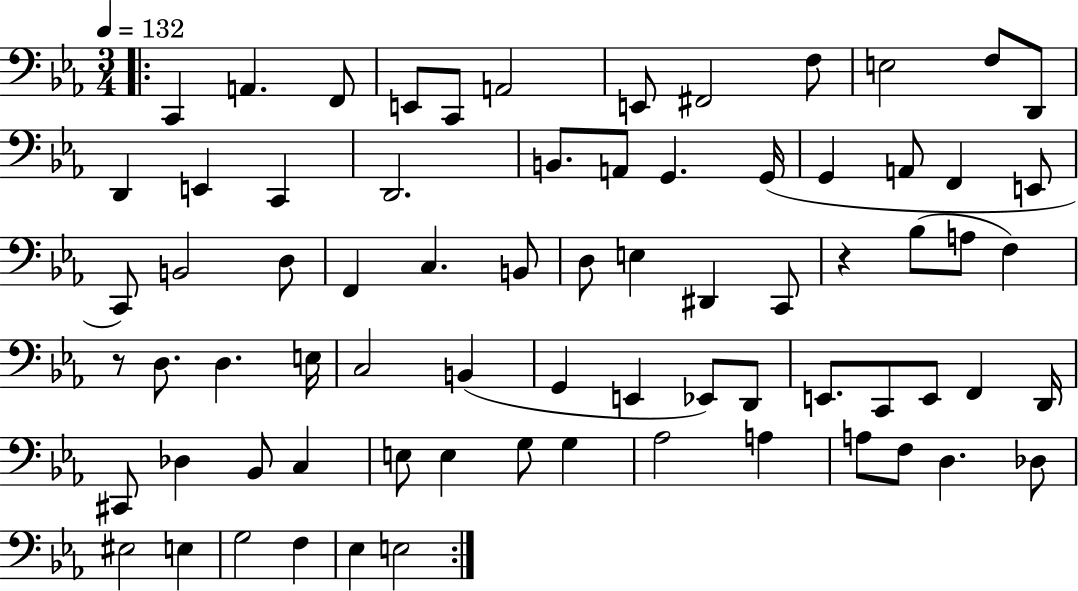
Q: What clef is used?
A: bass